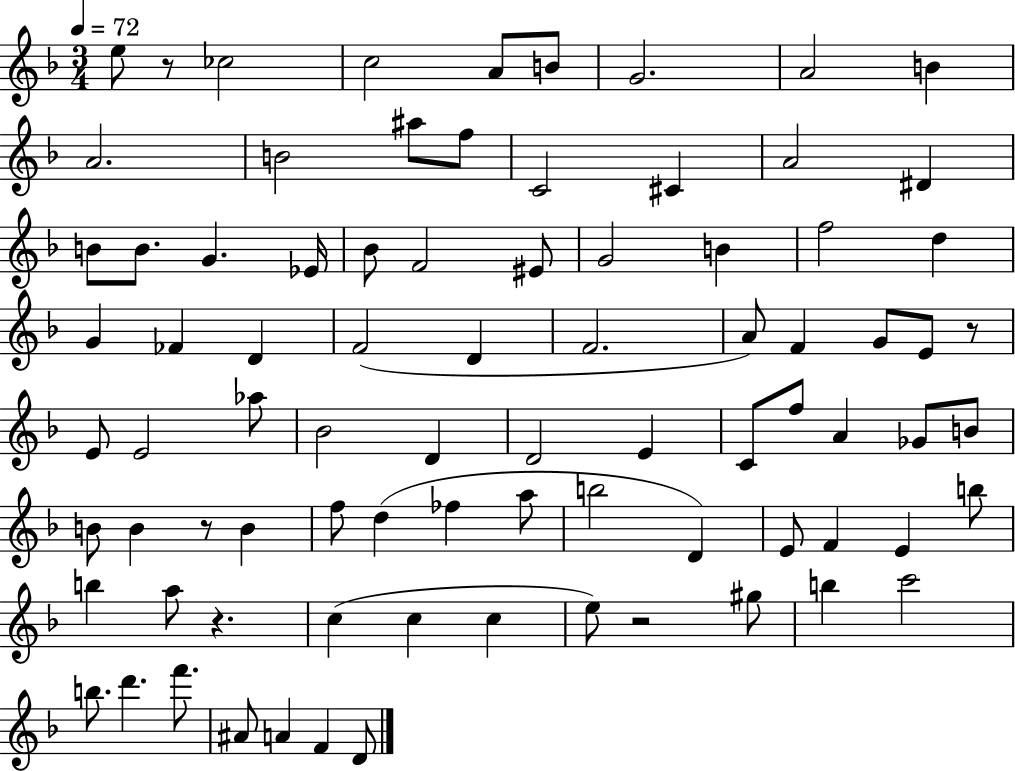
X:1
T:
M:3/4
L:1/8
Q:1/4=72
K:F
e z _c4 | c4 A =B | G6 | A4 =B2 |
A6 | =B4 ^a f | C4 ^C2 | A4 ^D2 |
=B =B3/2 G3 _E/2 | B F4 ^E | G4 =B2 | f4 d2 |
G2 _F2 D2 | (F4 D2 | F6 | A) F2 G E z |
E E4 _a | B4 D2 | D4 E2 | C f A2 _G =B |
=B =B2 z =B2 | f (d2 _f2 a | =b4 D2) | E F2 E2 =b |
=b2 a z3 | (c2 c2 c2 | e) z4 ^g | =b2 c'4 |
=b3/2 d'3 f'3/2 | ^A =A2 F2 D |]